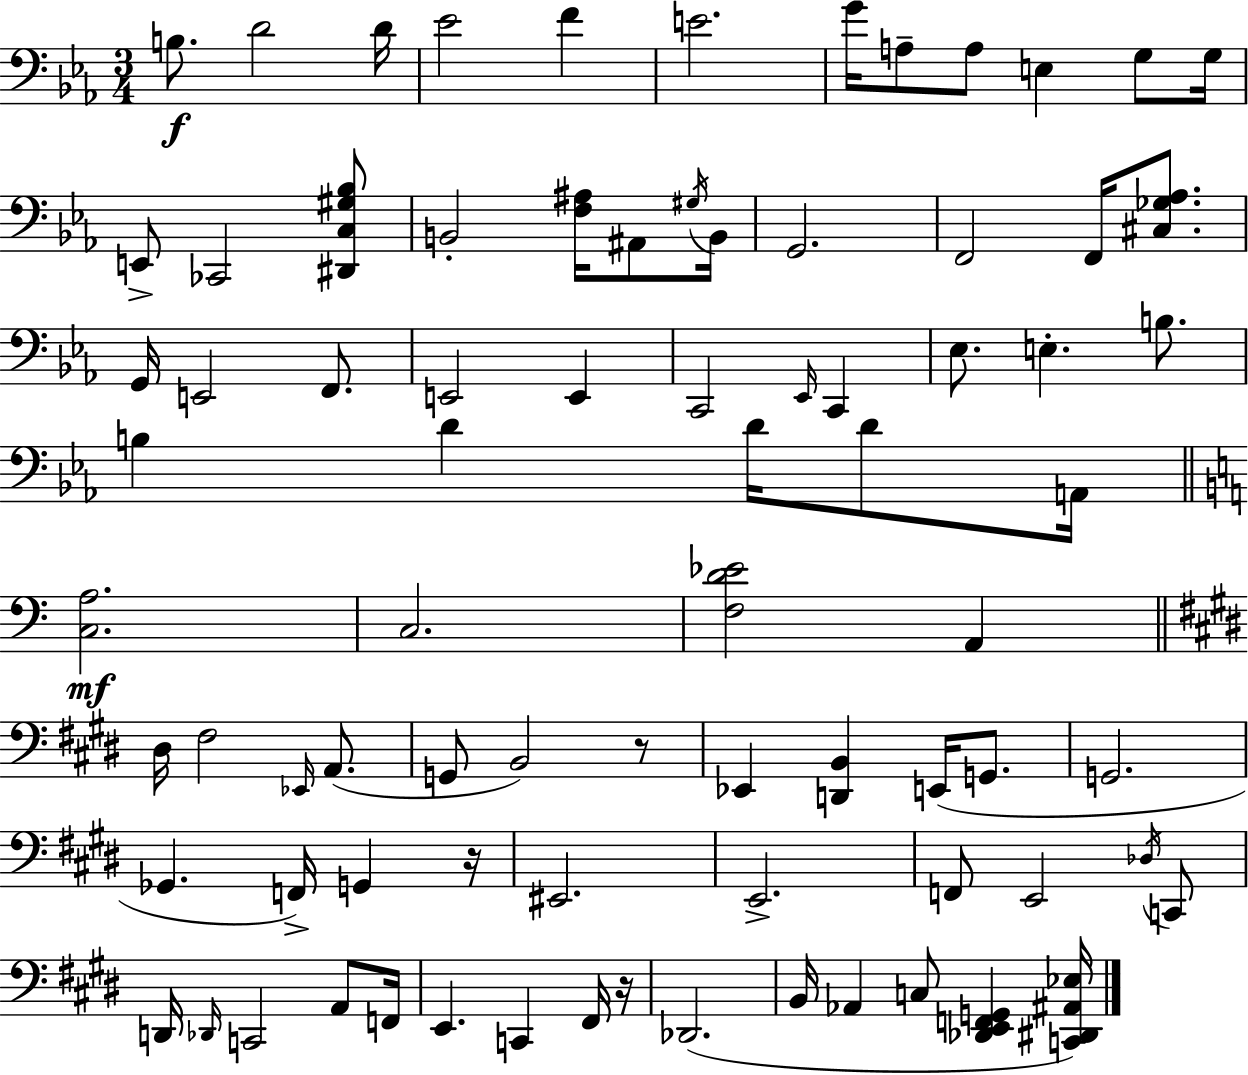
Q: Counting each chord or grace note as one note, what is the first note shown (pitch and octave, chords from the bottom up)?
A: B3